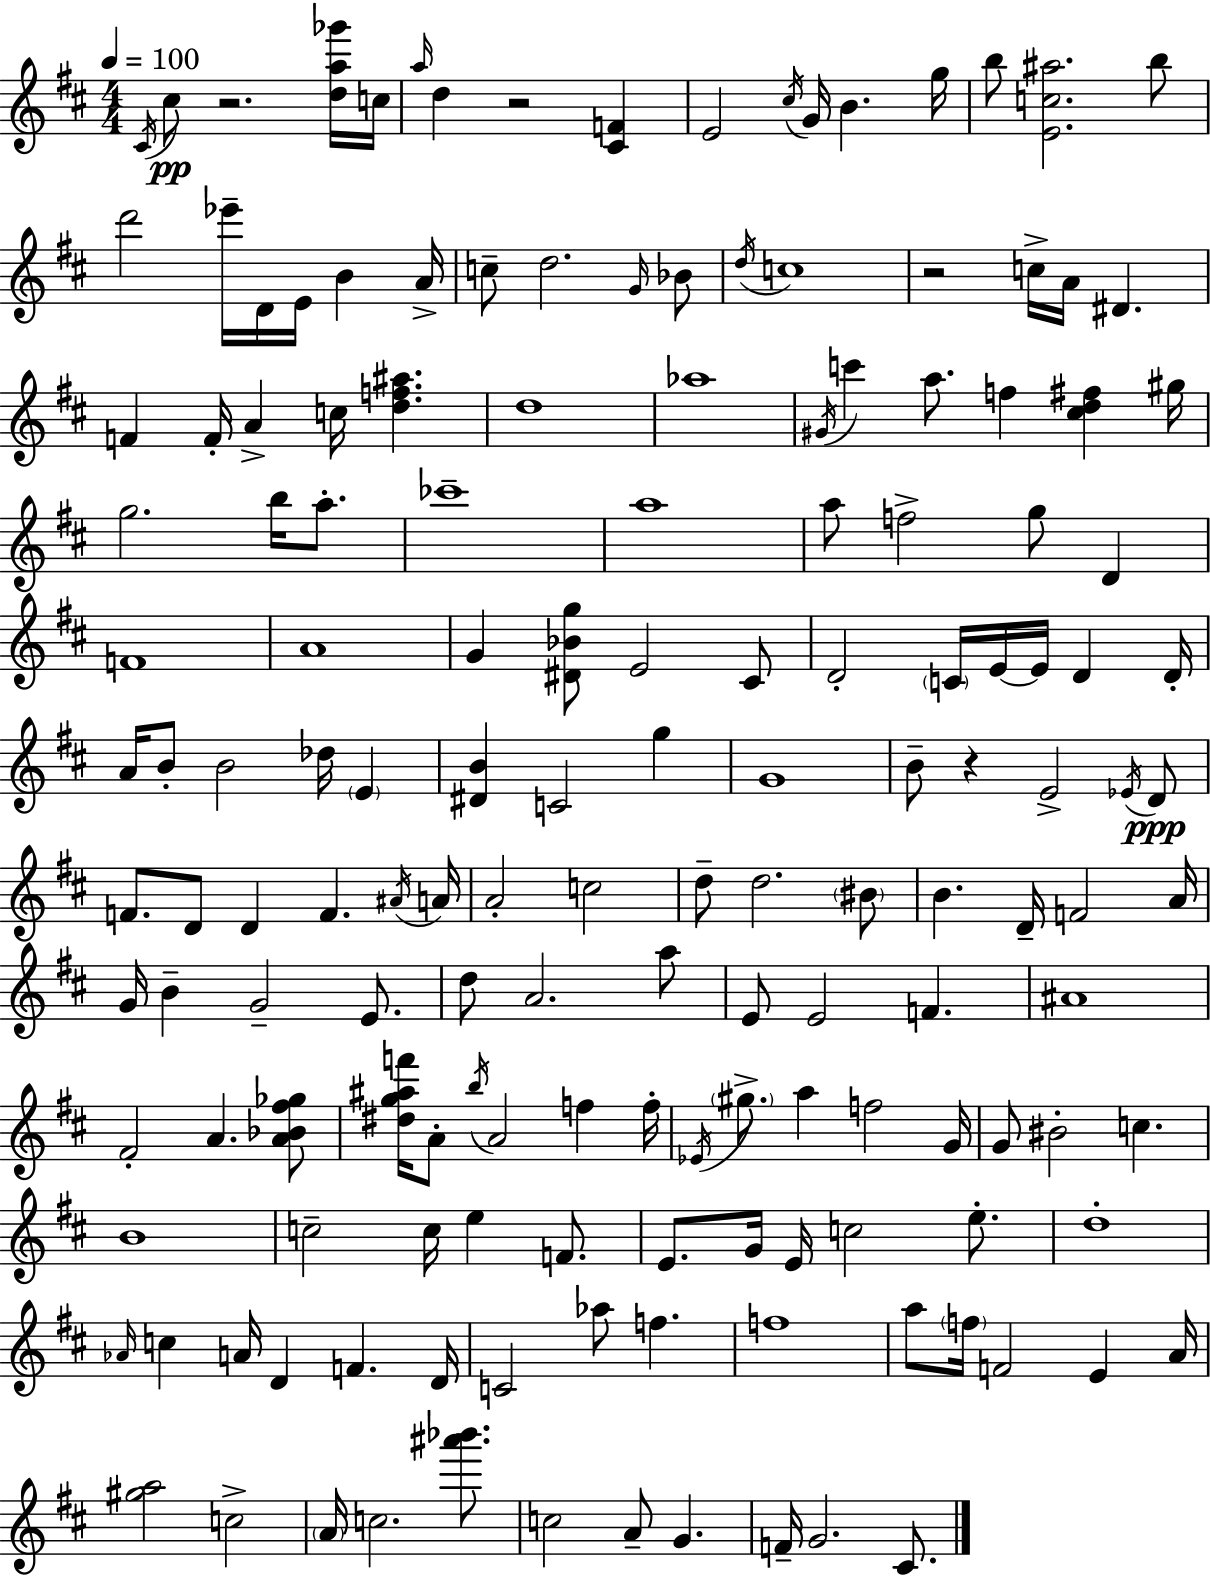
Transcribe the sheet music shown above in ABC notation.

X:1
T:
M:4/4
L:1/8
Q:1/4=100
K:D
{/C/2} !pp!c z6 [da_g']/2 =c/2 | {a/2} d2 z4 [C=F]2 | E4 {/c/2} G/2 B3 g/2 | b [E=c^a]6 b |
d'4 !tenuto!_e'/2 D/2 =E/2 B2 !accent!A/2 | !tenuto!=c d6 {G/2} _B | {/d/2} =c8 | z4 !accent!=c/2 A/2 ^D3 |
=F2 .=F/2 !accent!A2 =c/2 [d=f^a]3 | d8 | _a8 | {/^G/2} =c'2 a3/2 =f2 [^cd^f]2 ^g/2 |
g6 b/2 .a3/2 | !tenuto!_c'8 | a8 | a !accent!=f4 g D2 |
=F8 | A8 | G2 [^D_Bg] E4 C | .D4 =C/2 E/2- E/2 D2 .D/2 |
A/2 .B B4 _d/2 E2 | [^DB]2 =C4 g2 | G8 | !tenuto!B z2 !accent!E4 {/_E/2} !ppp!D |
=F3/2 D D2 =F3 {/^A/2} =A/2 | .A4 =c4 | !tenuto!d d6 ^B | B3 !tenuto!D/2 =F4 A/2 |
G/2 !tenuto!B2 !tenuto!G4 E3/2 | d A6 a | E E4 =F3 | ^A8 |
.F4 A3 [A_Bf_g] | [^dg^a=f']/2 .=A {/b/2} =A4 =f2 .=f/2 | {/_E/2} !accent!^g3/2 a2 =f4 =G/2 | G .^B4 =c3 |
B8 | !tenuto!=c4 =c/2 e2 =F3/2 | E3/2 G/2 E/2 =c4 .e3/2 | .d8 |
{_A/2} =c2 =A/2 D2 =F3 D/2 | =C4 _a =f3 | =f8 | a =f/2 =F4 E2 A/2 |
[^ga]4 !accent!=c4 | A/2 =c6 [^a'_b']3/2 | =c4 !tenuto!A G3 | !tenuto!=F/2 G6 C3/2 |]